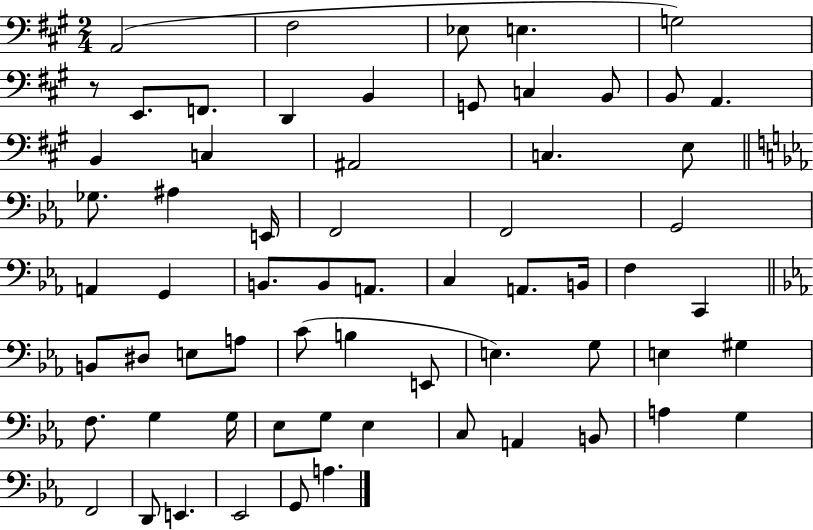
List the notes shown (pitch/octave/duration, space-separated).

A2/h F#3/h Eb3/e E3/q. G3/h R/e E2/e. F2/e. D2/q B2/q G2/e C3/q B2/e B2/e A2/q. B2/q C3/q A#2/h C3/q. E3/e Gb3/e. A#3/q E2/s F2/h F2/h G2/h A2/q G2/q B2/e. B2/e A2/e. C3/q A2/e. B2/s F3/q C2/q B2/e D#3/e E3/e A3/e C4/e B3/q E2/e E3/q. G3/e E3/q G#3/q F3/e. G3/q G3/s Eb3/e G3/e Eb3/q C3/e A2/q B2/e A3/q G3/q F2/h D2/e E2/q. Eb2/h G2/e A3/q.